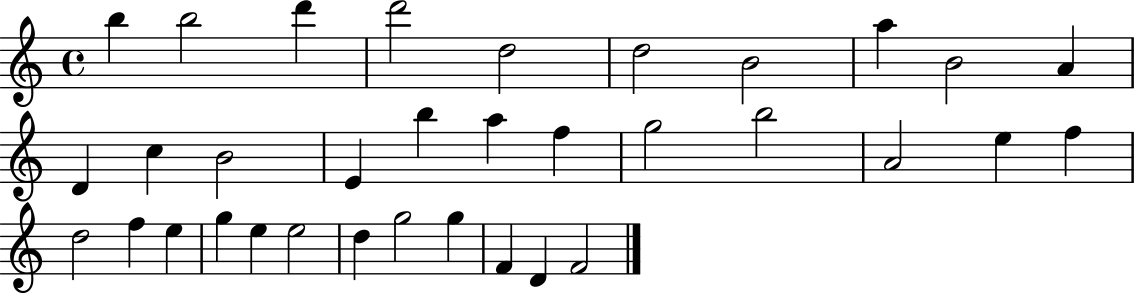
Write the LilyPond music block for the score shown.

{
  \clef treble
  \time 4/4
  \defaultTimeSignature
  \key c \major
  b''4 b''2 d'''4 | d'''2 d''2 | d''2 b'2 | a''4 b'2 a'4 | \break d'4 c''4 b'2 | e'4 b''4 a''4 f''4 | g''2 b''2 | a'2 e''4 f''4 | \break d''2 f''4 e''4 | g''4 e''4 e''2 | d''4 g''2 g''4 | f'4 d'4 f'2 | \break \bar "|."
}